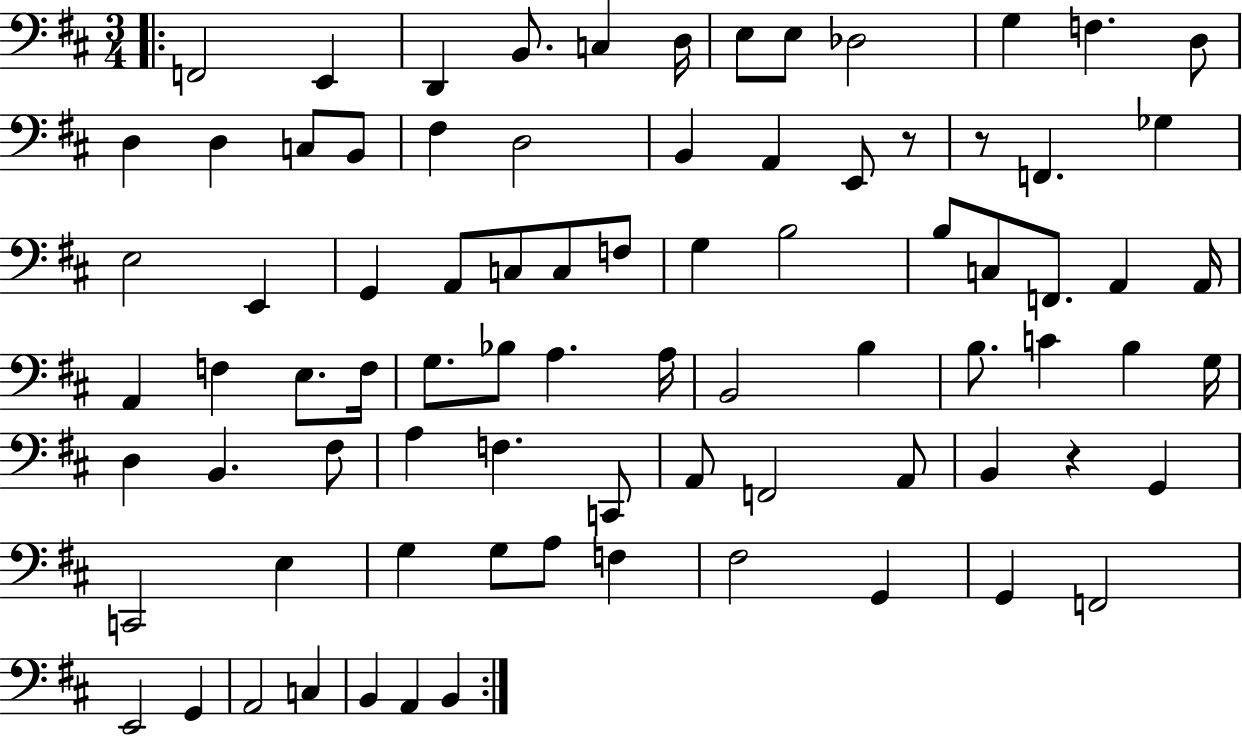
{
  \clef bass
  \numericTimeSignature
  \time 3/4
  \key d \major
  \repeat volta 2 { \bar ".|:" f,2 e,4 | d,4 b,8. c4 d16 | e8 e8 des2 | g4 f4. d8 | \break d4 d4 c8 b,8 | fis4 d2 | b,4 a,4 e,8 r8 | r8 f,4. ges4 | \break e2 e,4 | g,4 a,8 c8 c8 f8 | g4 b2 | b8 c8 f,8. a,4 a,16 | \break a,4 f4 e8. f16 | g8. bes8 a4. a16 | b,2 b4 | b8. c'4 b4 g16 | \break d4 b,4. fis8 | a4 f4. c,8 | a,8 f,2 a,8 | b,4 r4 g,4 | \break c,2 e4 | g4 g8 a8 f4 | fis2 g,4 | g,4 f,2 | \break e,2 g,4 | a,2 c4 | b,4 a,4 b,4 | }
}